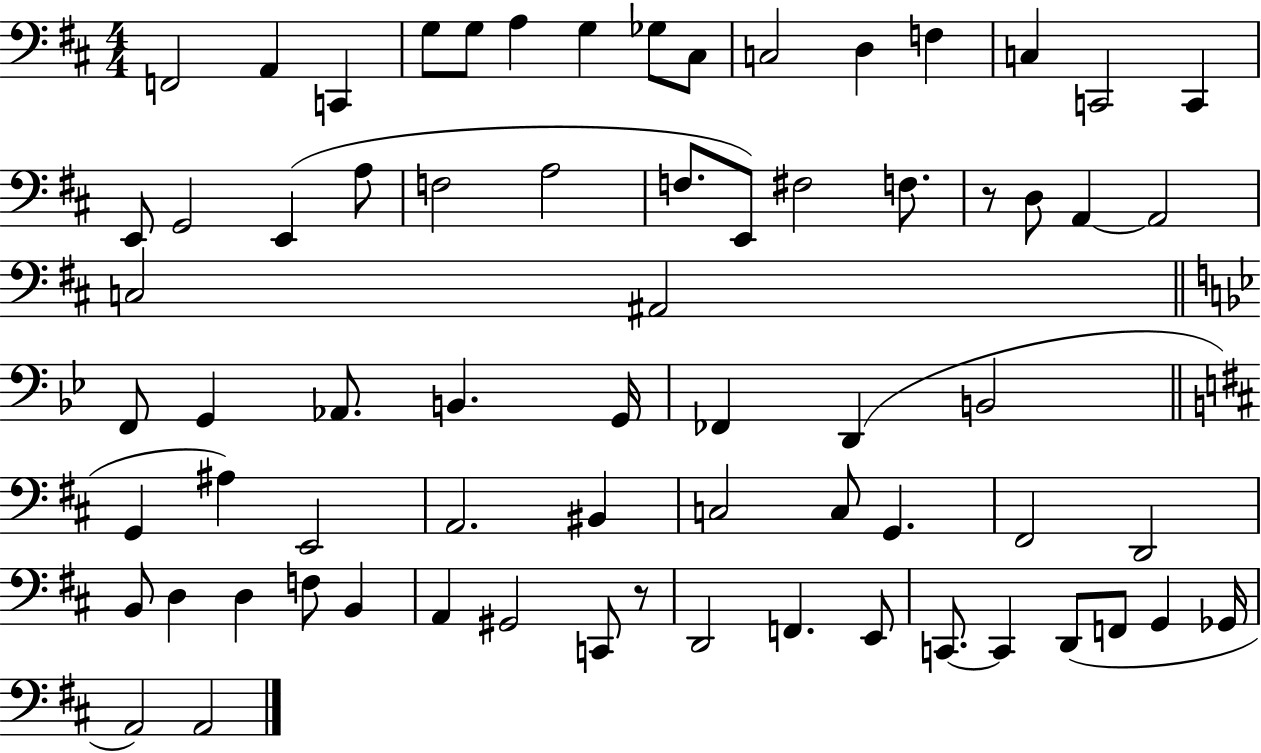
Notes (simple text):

F2/h A2/q C2/q G3/e G3/e A3/q G3/q Gb3/e C#3/e C3/h D3/q F3/q C3/q C2/h C2/q E2/e G2/h E2/q A3/e F3/h A3/h F3/e. E2/e F#3/h F3/e. R/e D3/e A2/q A2/h C3/h A#2/h F2/e G2/q Ab2/e. B2/q. G2/s Fb2/q D2/q B2/h G2/q A#3/q E2/h A2/h. B#2/q C3/h C3/e G2/q. F#2/h D2/h B2/e D3/q D3/q F3/e B2/q A2/q G#2/h C2/e R/e D2/h F2/q. E2/e C2/e. C2/q D2/e F2/e G2/q Gb2/s A2/h A2/h